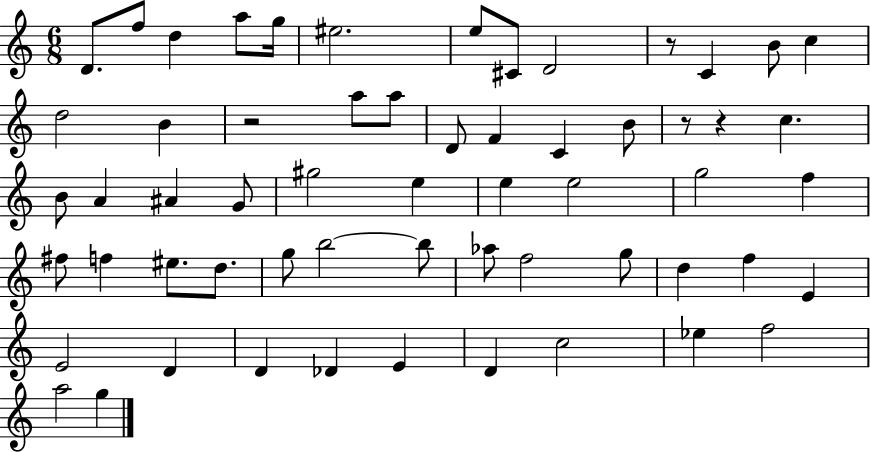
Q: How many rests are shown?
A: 4